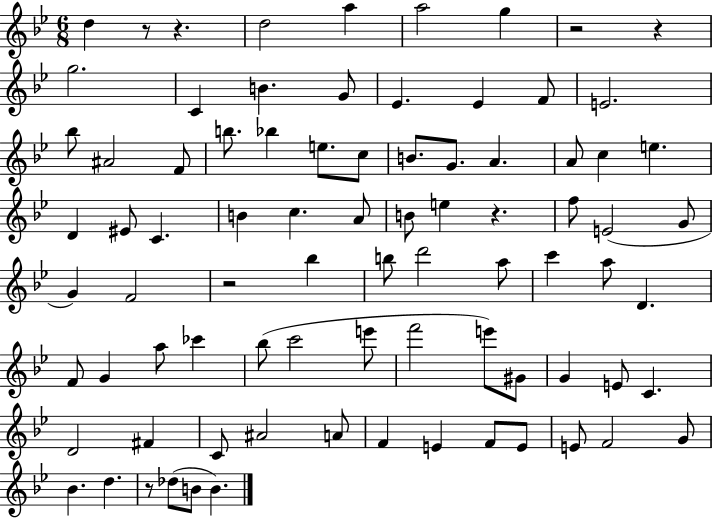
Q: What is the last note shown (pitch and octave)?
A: B4